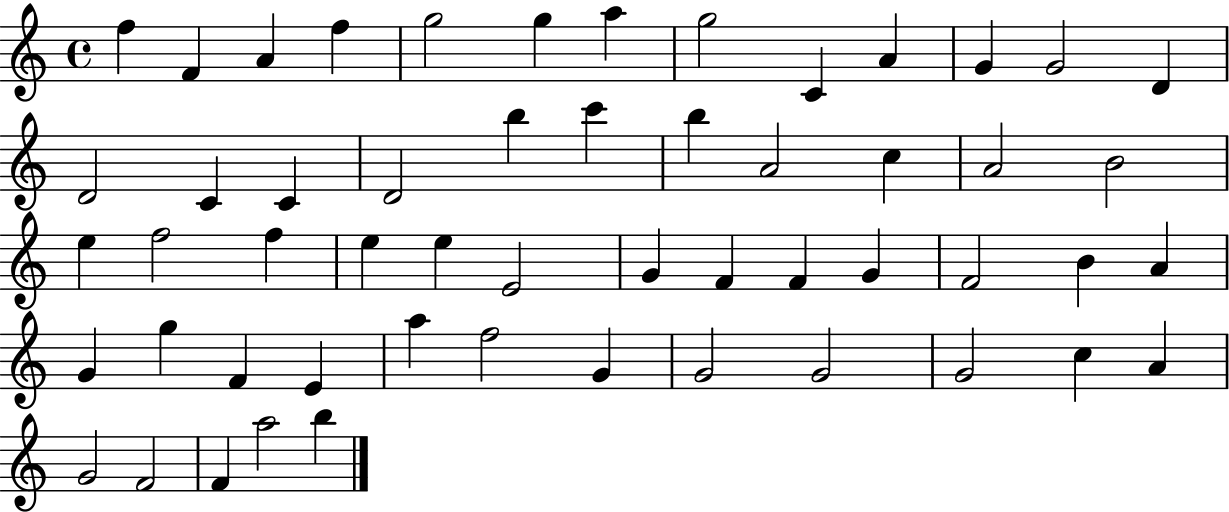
{
  \clef treble
  \time 4/4
  \defaultTimeSignature
  \key c \major
  f''4 f'4 a'4 f''4 | g''2 g''4 a''4 | g''2 c'4 a'4 | g'4 g'2 d'4 | \break d'2 c'4 c'4 | d'2 b''4 c'''4 | b''4 a'2 c''4 | a'2 b'2 | \break e''4 f''2 f''4 | e''4 e''4 e'2 | g'4 f'4 f'4 g'4 | f'2 b'4 a'4 | \break g'4 g''4 f'4 e'4 | a''4 f''2 g'4 | g'2 g'2 | g'2 c''4 a'4 | \break g'2 f'2 | f'4 a''2 b''4 | \bar "|."
}